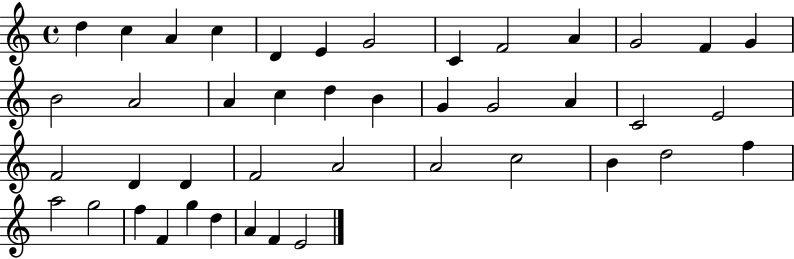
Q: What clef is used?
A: treble